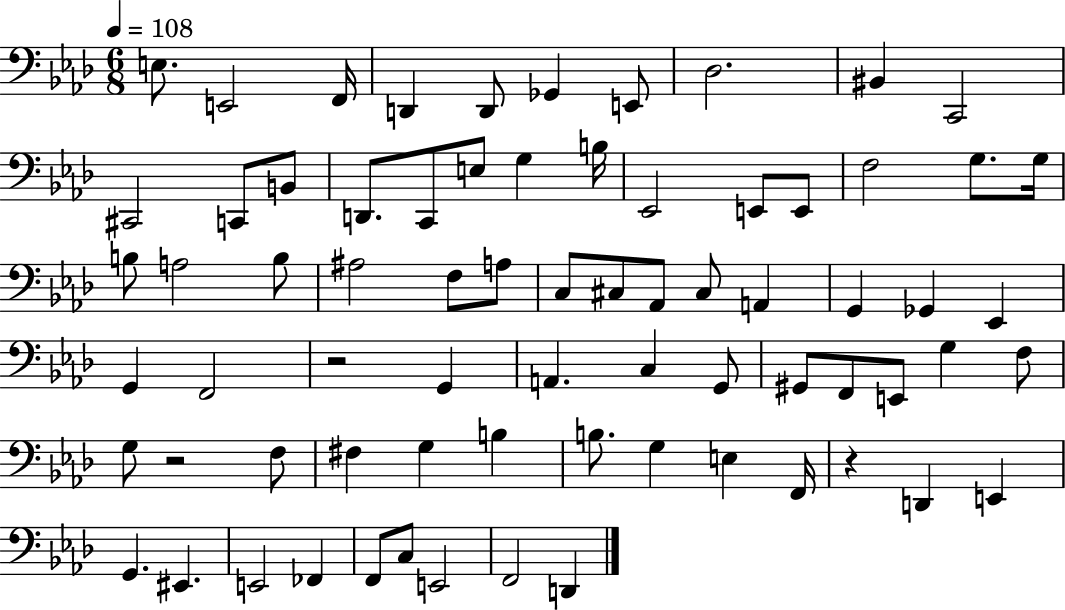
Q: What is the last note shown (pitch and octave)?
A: D2